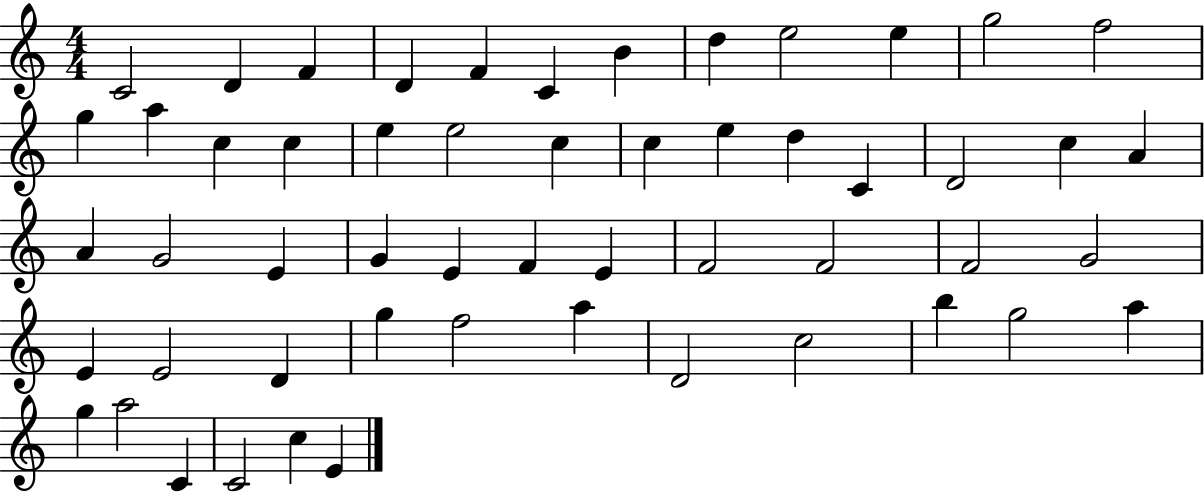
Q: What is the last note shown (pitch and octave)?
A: E4